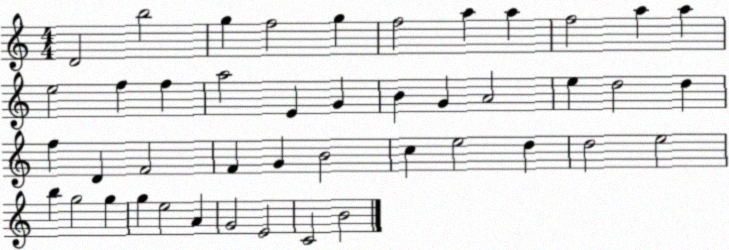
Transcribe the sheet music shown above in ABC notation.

X:1
T:
M:4/4
L:1/8
K:C
D4 b4 | g2 f4 g2 | f4 a2 a2 | f4 a2 a2 |
e4 f2 f2 | a4 E2 G2 | B2 G2 A4 | e2 d4 d2 |
f2 D2 F4 | F2 G2 B4 | c2 e4 d2 | d4 e4 |
b2 g4 g2 | g2 e4 A2 | G4 E4 | C4 B4 |]